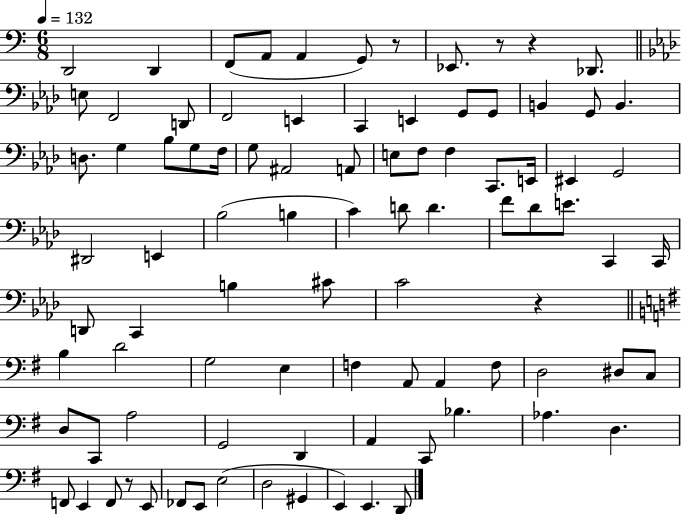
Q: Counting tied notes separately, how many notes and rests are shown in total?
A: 90